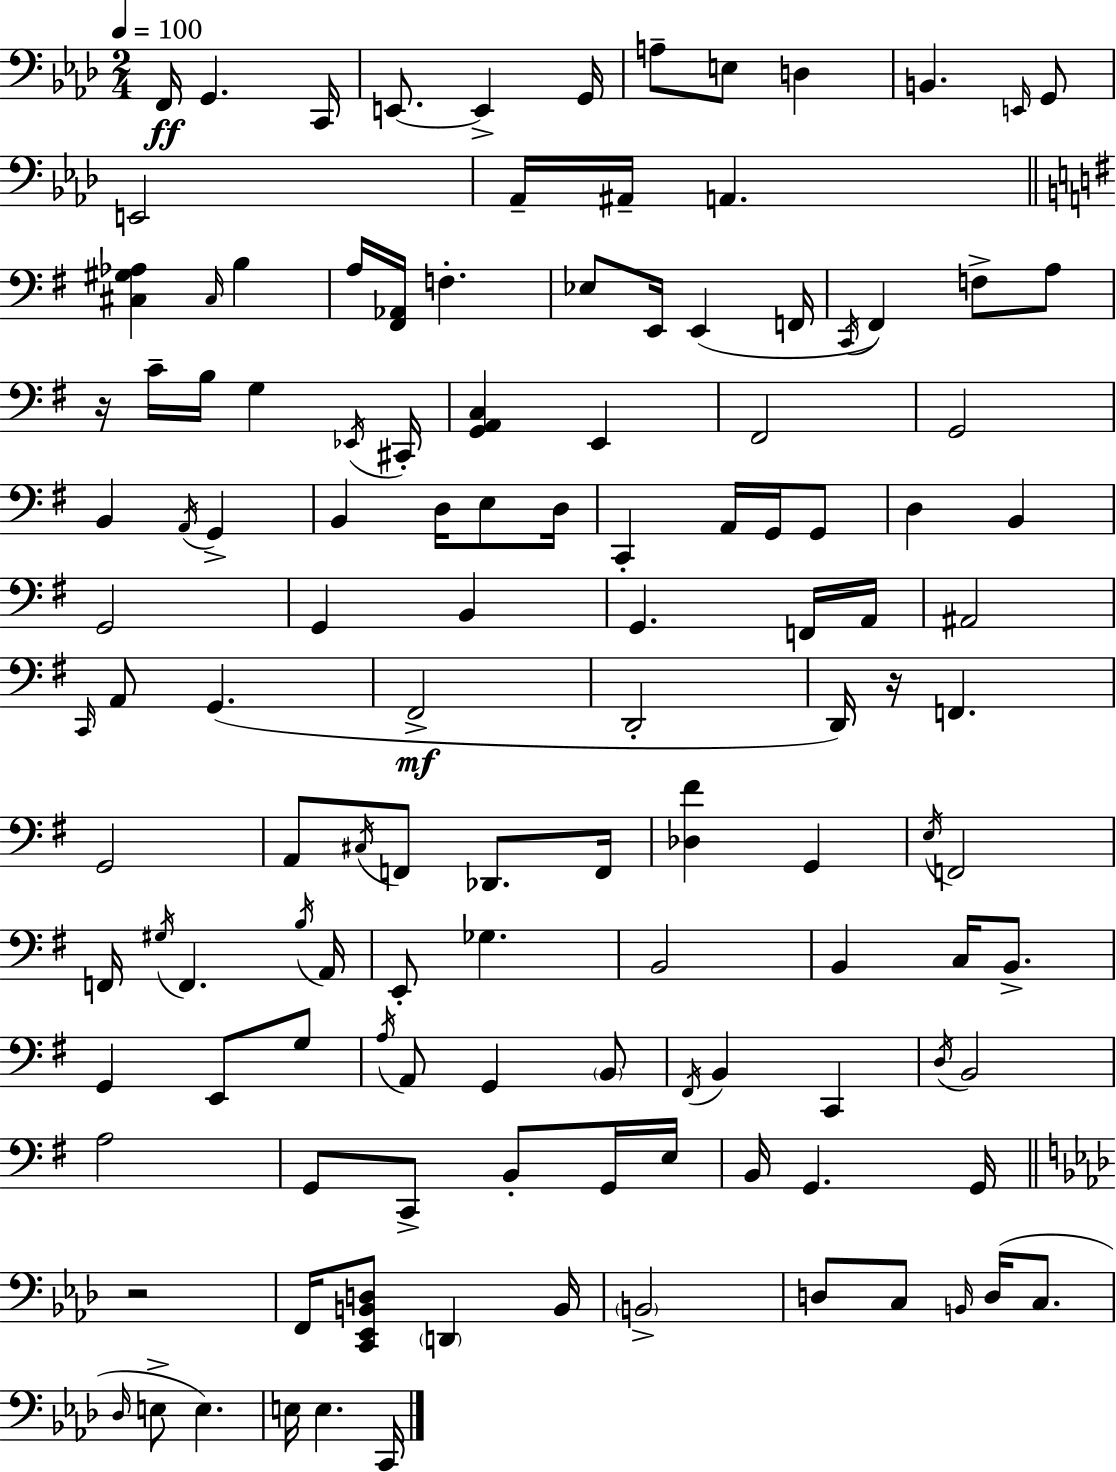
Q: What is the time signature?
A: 2/4